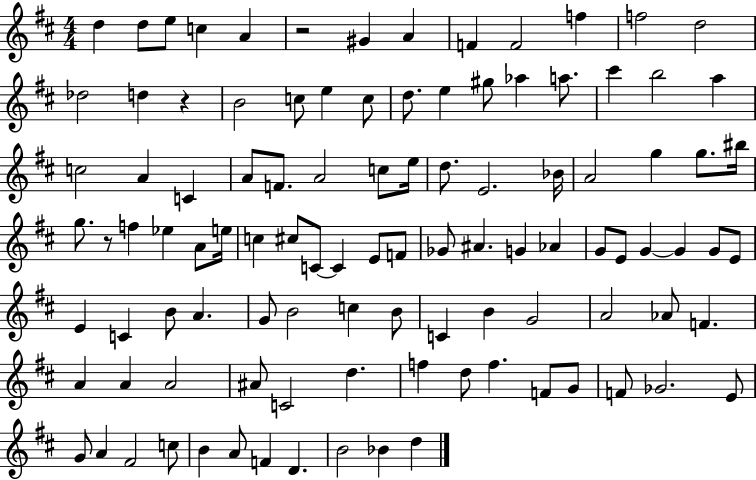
D5/q D5/e E5/e C5/q A4/q R/h G#4/q A4/q F4/q F4/h F5/q F5/h D5/h Db5/h D5/q R/q B4/h C5/e E5/q C5/e D5/e. E5/q G#5/e Ab5/q A5/e. C#6/q B5/h A5/q C5/h A4/q C4/q A4/e F4/e. A4/h C5/e E5/s D5/e. E4/h. Bb4/s A4/h G5/q G5/e. B#5/s G5/e. R/e F5/q Eb5/q A4/e E5/s C5/q C#5/e C4/e C4/q E4/e F4/e Gb4/e A#4/q. G4/q Ab4/q G4/e E4/e G4/q G4/q G4/e E4/e E4/q C4/q B4/e A4/q. G4/e B4/h C5/q B4/e C4/q B4/q G4/h A4/h Ab4/e F4/q. A4/q A4/q A4/h A#4/e C4/h D5/q. F5/q D5/e F5/q. F4/e G4/e F4/e Gb4/h. E4/e G4/e A4/q F#4/h C5/e B4/q A4/e F4/q D4/q. B4/h Bb4/q D5/q